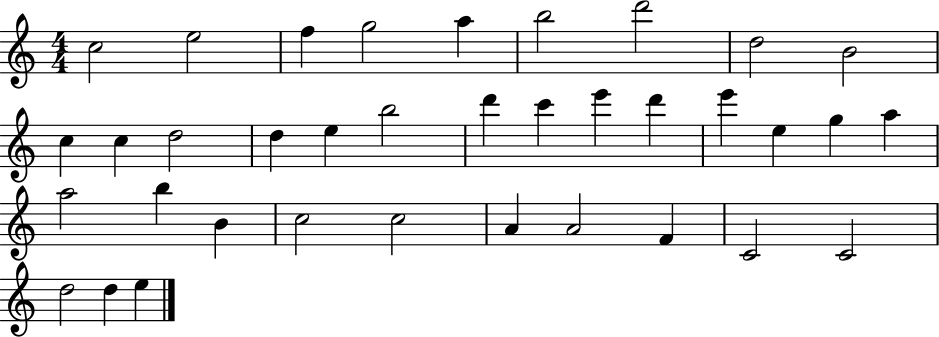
C5/h E5/h F5/q G5/h A5/q B5/h D6/h D5/h B4/h C5/q C5/q D5/h D5/q E5/q B5/h D6/q C6/q E6/q D6/q E6/q E5/q G5/q A5/q A5/h B5/q B4/q C5/h C5/h A4/q A4/h F4/q C4/h C4/h D5/h D5/q E5/q